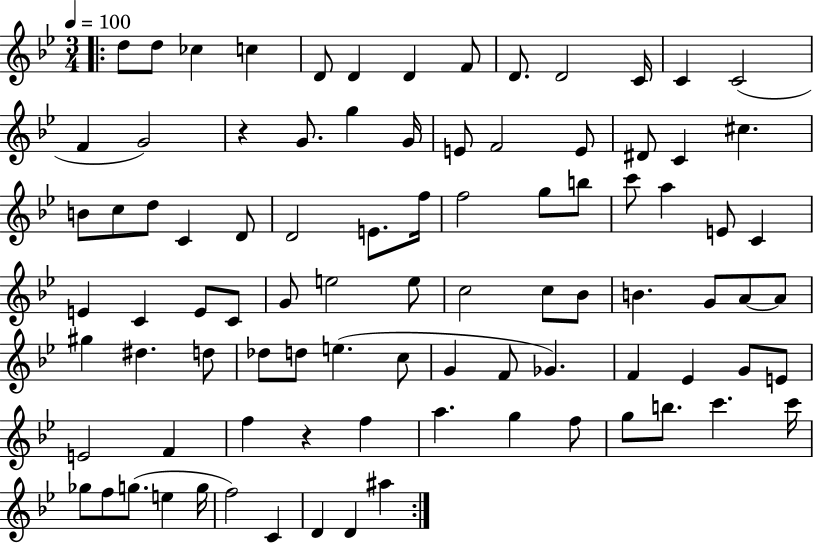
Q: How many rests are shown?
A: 2